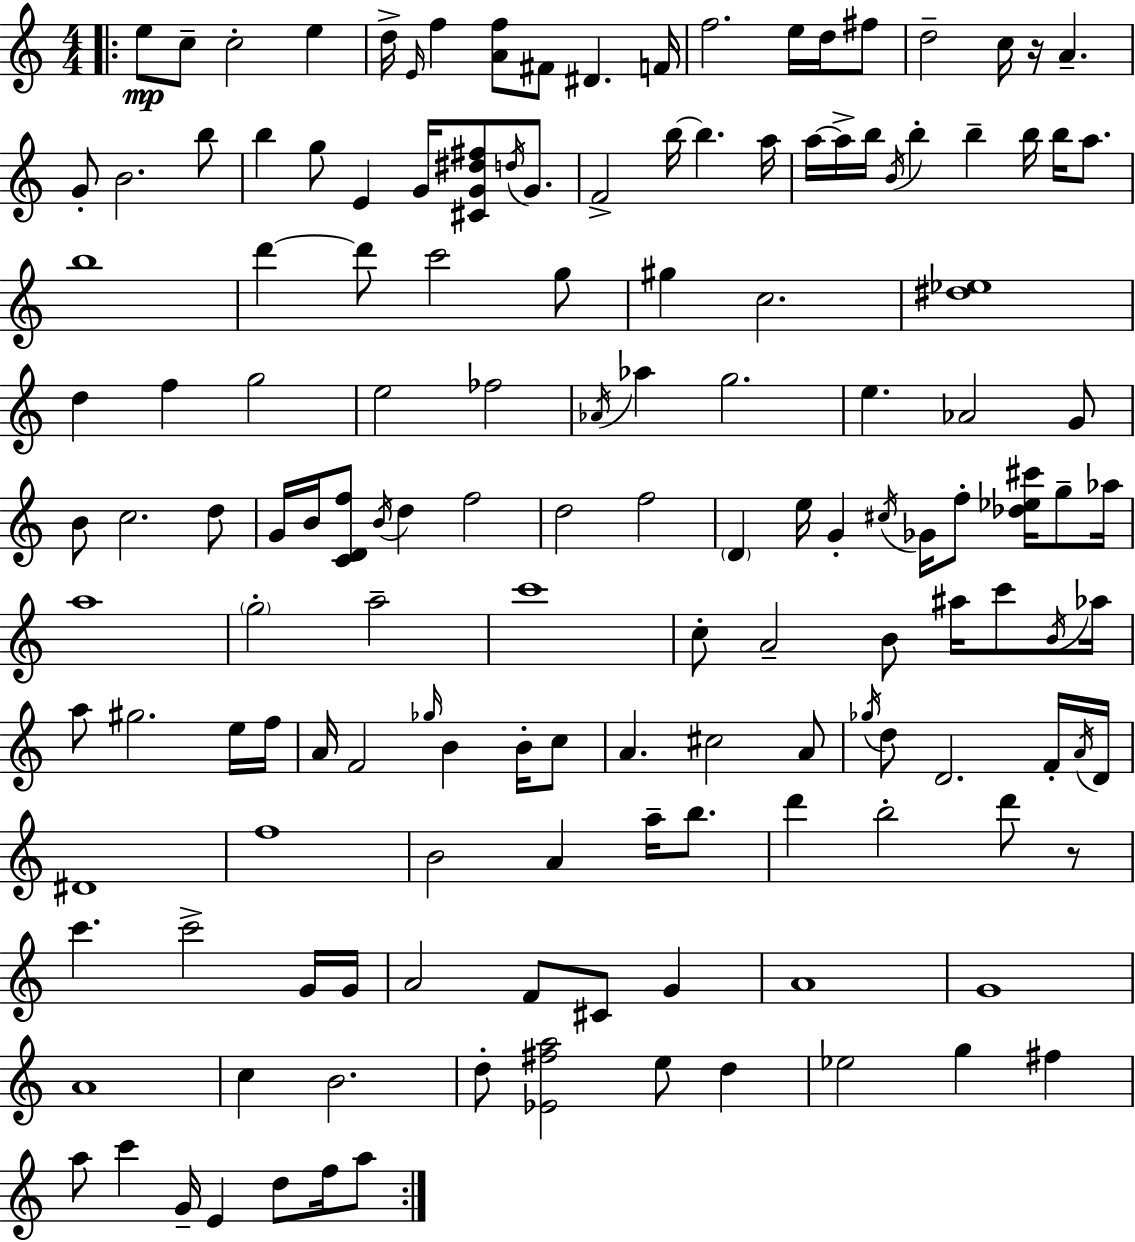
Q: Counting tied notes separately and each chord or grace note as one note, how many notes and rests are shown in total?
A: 148